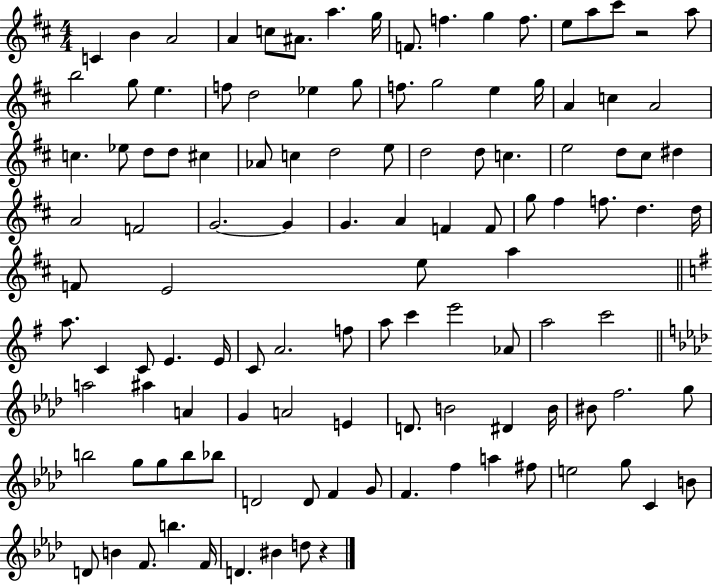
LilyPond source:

{
  \clef treble
  \numericTimeSignature
  \time 4/4
  \key d \major
  c'4 b'4 a'2 | a'4 c''8 ais'8. a''4. g''16 | f'8. f''4. g''4 f''8. | e''8 a''8 cis'''8 r2 a''8 | \break b''2 g''8 e''4. | f''8 d''2 ees''4 g''8 | f''8. g''2 e''4 g''16 | a'4 c''4 a'2 | \break c''4. ees''8 d''8 d''8 cis''4 | aes'8 c''4 d''2 e''8 | d''2 d''8 c''4. | e''2 d''8 cis''8 dis''4 | \break a'2 f'2 | g'2.~ g'4 | g'4. a'4 f'4 f'8 | g''8 fis''4 f''8. d''4. d''16 | \break f'8 e'2 e''8 a''4 | \bar "||" \break \key g \major a''8. c'4 c'8 e'4. e'16 | c'8 a'2. f''8 | a''8 c'''4 e'''2 aes'8 | a''2 c'''2 | \break \bar "||" \break \key aes \major a''2 ais''4 a'4 | g'4 a'2 e'4 | d'8. b'2 dis'4 b'16 | bis'8 f''2. g''8 | \break b''2 g''8 g''8 b''8 bes''8 | d'2 d'8 f'4 g'8 | f'4. f''4 a''4 fis''8 | e''2 g''8 c'4 b'8 | \break d'8 b'4 f'8. b''4. f'16 | d'4. bis'4 d''8 r4 | \bar "|."
}